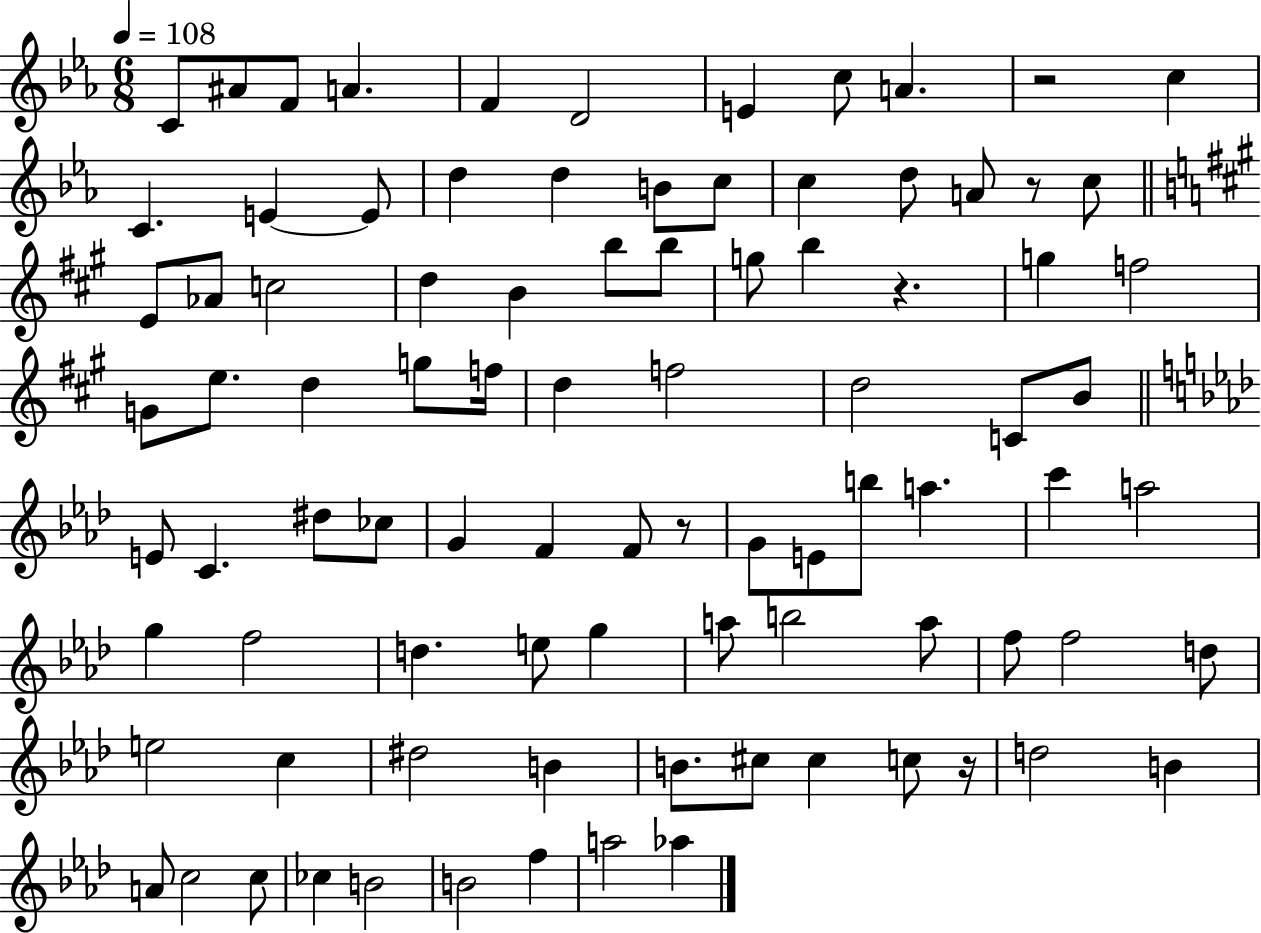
C4/e A#4/e F4/e A4/q. F4/q D4/h E4/q C5/e A4/q. R/h C5/q C4/q. E4/q E4/e D5/q D5/q B4/e C5/e C5/q D5/e A4/e R/e C5/e E4/e Ab4/e C5/h D5/q B4/q B5/e B5/e G5/e B5/q R/q. G5/q F5/h G4/e E5/e. D5/q G5/e F5/s D5/q F5/h D5/h C4/e B4/e E4/e C4/q. D#5/e Cb5/e G4/q F4/q F4/e R/e G4/e E4/e B5/e A5/q. C6/q A5/h G5/q F5/h D5/q. E5/e G5/q A5/e B5/h A5/e F5/e F5/h D5/e E5/h C5/q D#5/h B4/q B4/e. C#5/e C#5/q C5/e R/s D5/h B4/q A4/e C5/h C5/e Cb5/q B4/h B4/h F5/q A5/h Ab5/q